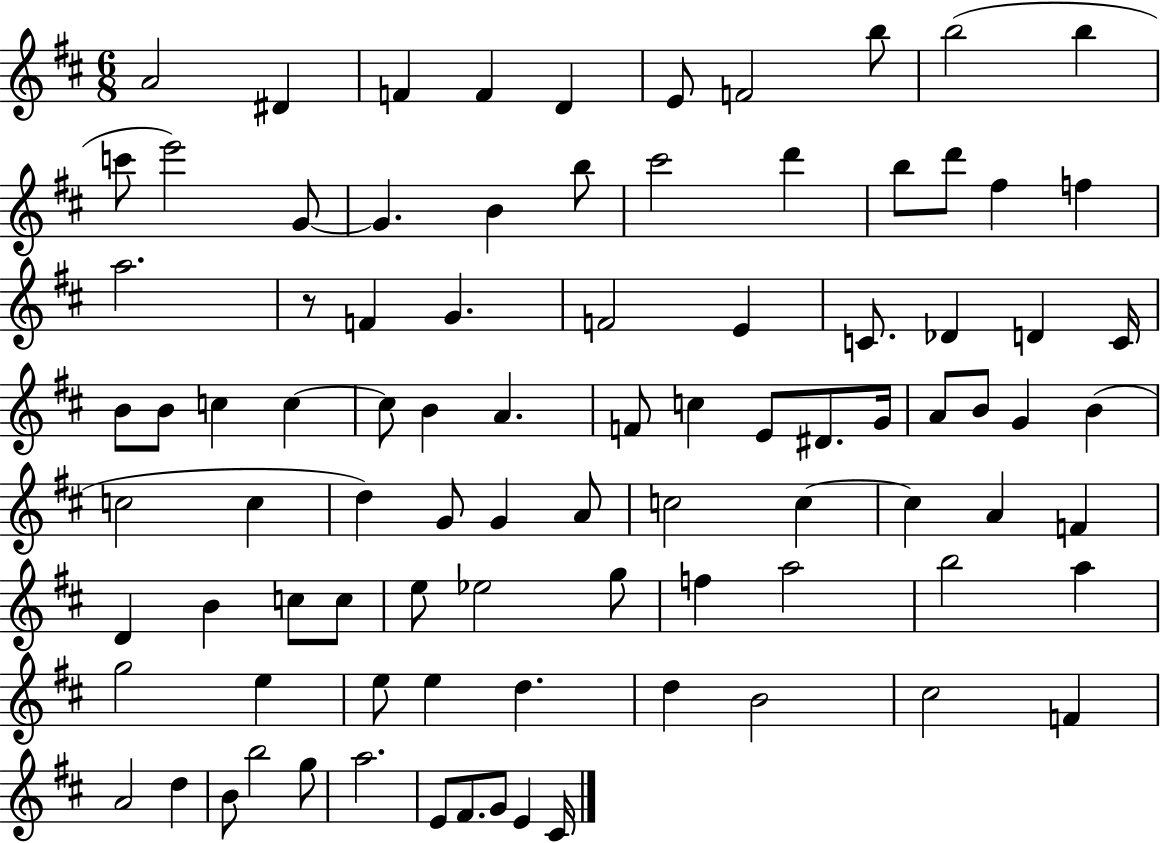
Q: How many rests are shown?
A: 1